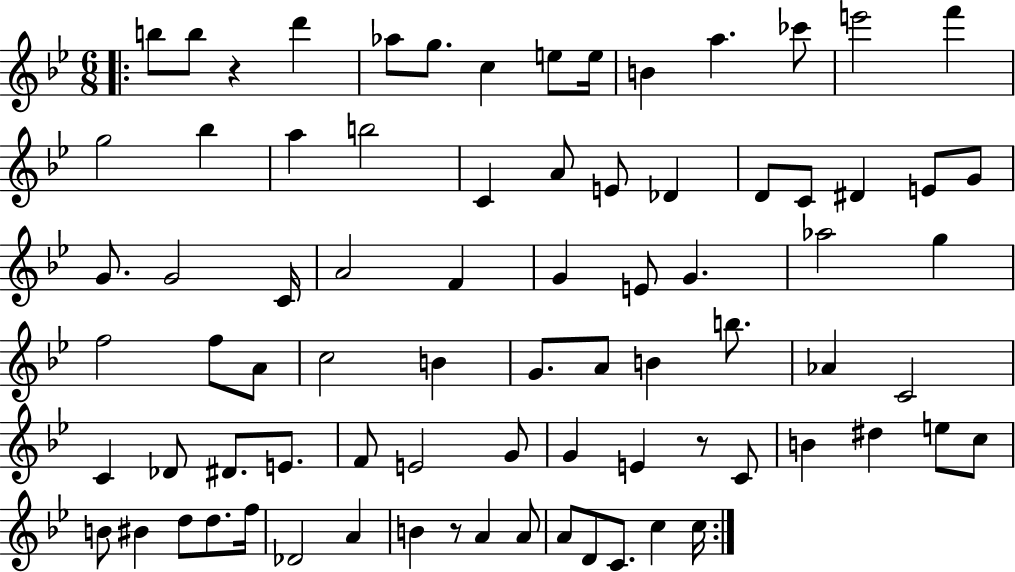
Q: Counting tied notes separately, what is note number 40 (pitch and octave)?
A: C5